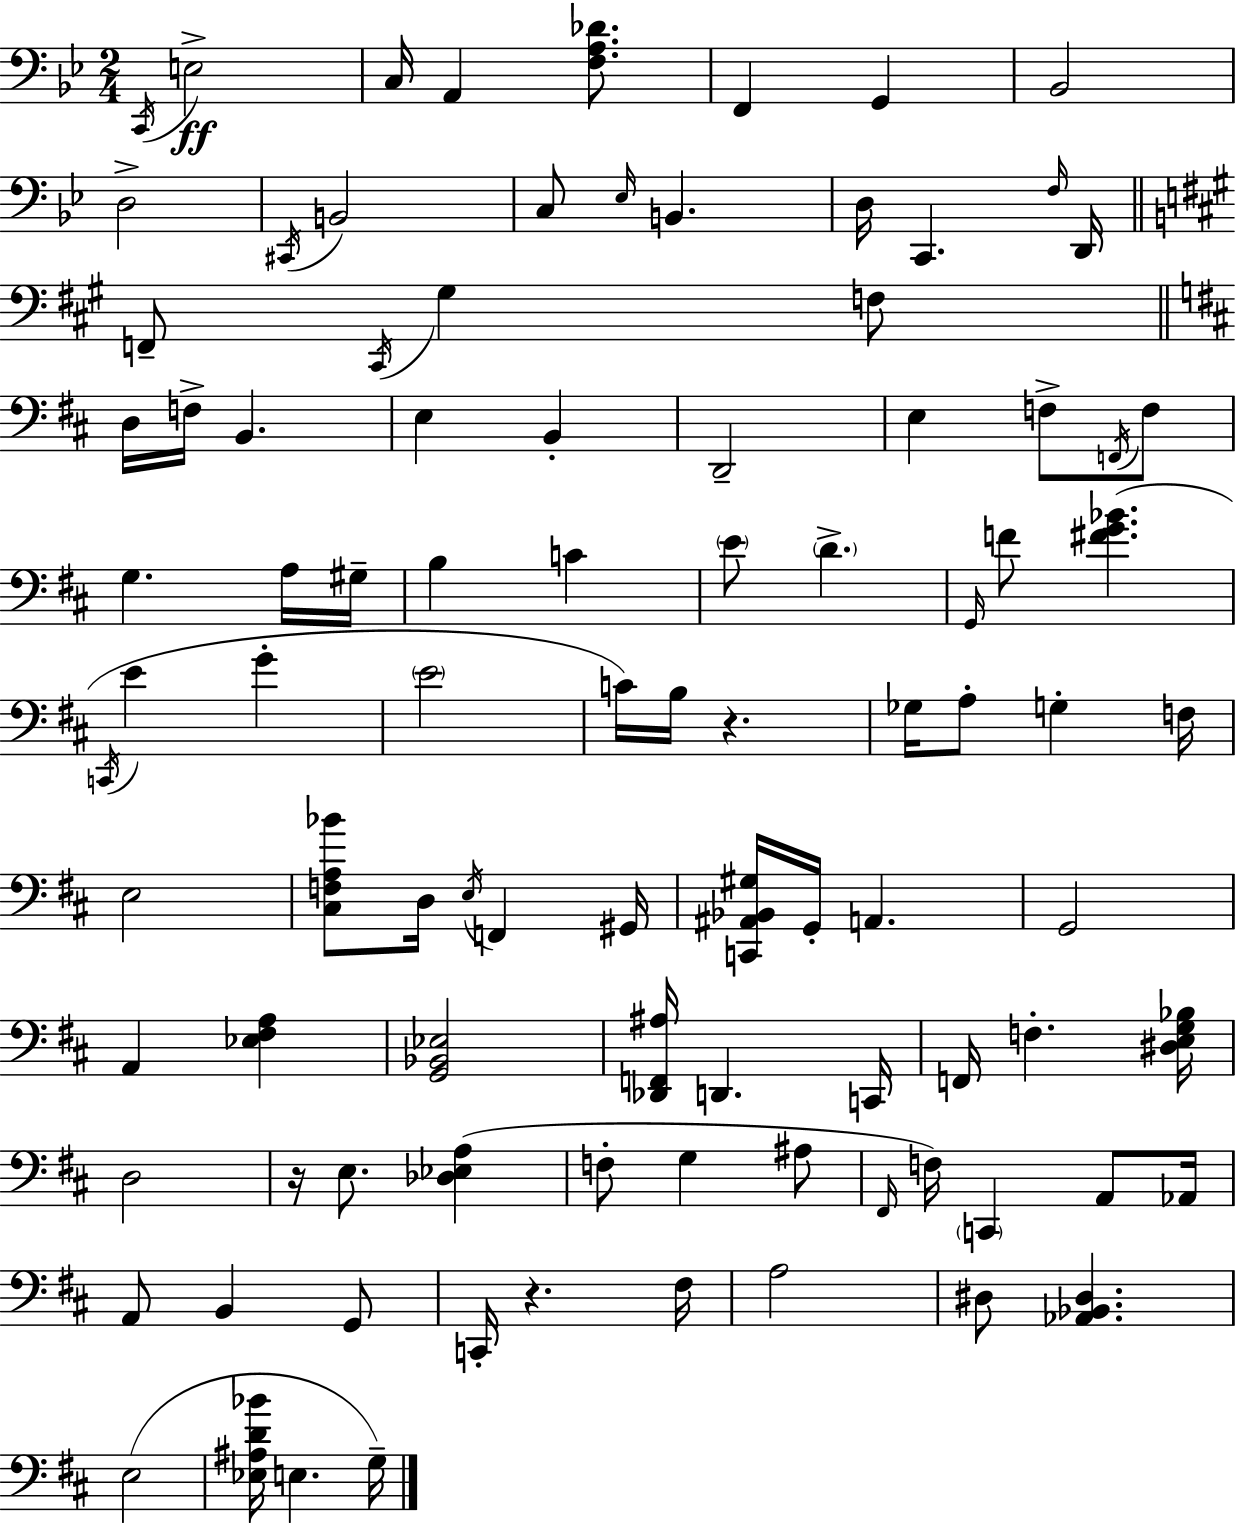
{
  \clef bass
  \numericTimeSignature
  \time 2/4
  \key bes \major
  \acciaccatura { c,16 }\ff e2-> | c16 a,4 <f a des'>8. | f,4 g,4 | bes,2 | \break d2-> | \acciaccatura { cis,16 } b,2 | c8 \grace { ees16 } b,4. | d16 c,4. \grace { f16 } d,16 | \break \bar "||" \break \key a \major f,8-- \acciaccatura { cis,16 } gis4 f8 | \bar "||" \break \key b \minor d16 f16-> b,4. | e4 b,4-. | d,2-- | e4 f8-> \acciaccatura { f,16 } f8 | \break g4. a16 gis16-- | b4 c'4 | \parenthesize e'8 \parenthesize d'4.-> | \grace { g,16 } f'8 <fis' g' bes'>4.( | \break \acciaccatura { c,16 } e'4 g'4-. | \parenthesize e'2 | c'16) b16 r4. | ges16 a8-. g4-. f16 | \break e2 | <cis f a bes'>8 d16 \acciaccatura { e16 } f,4 gis,16 | <c, ais, bes, gis>16 g,16-. a,4. | g,2 | \break a,4 <ees fis a>4 | <g, bes, ees>2 | <des, f, ais>16 d,4. c,16 | f,16 f4.-. <dis e g bes>16 | \break d2 | r16 e8. <des ees a>4( | f8-. g4 ais8 | \grace { fis,16 }) f16 \parenthesize c,4 a,8 aes,16 | \break a,8 b,4 g,8 | c,16-. r4. fis16 | a2 | dis8 <aes, bes, dis>4. | \break e2( | <ees ais d' bes'>16 e4. g16--) | \bar "|."
}